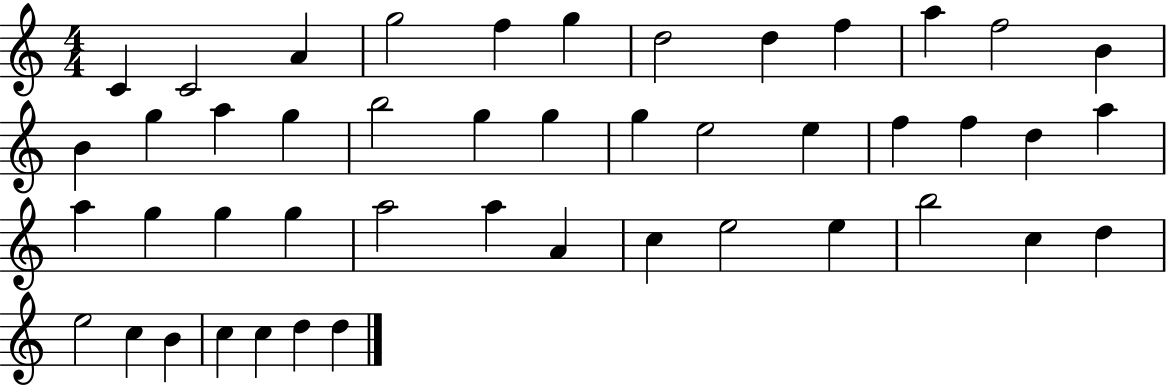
X:1
T:
M:4/4
L:1/8
K:C
C2 C4 A2 | g4 f2 g2 | d4 d2 f2 | a2 f4 B2 |
B2 g2 a2 g2 | b4 g2 g2 | g2 e4 e2 | f2 f2 d2 a2 |
a2 g2 g2 g2 | a4 a2 A2 | c2 e4 e2 | b4 c2 d2 |
e4 c2 B2 | c2 c2 d2 d2 |]